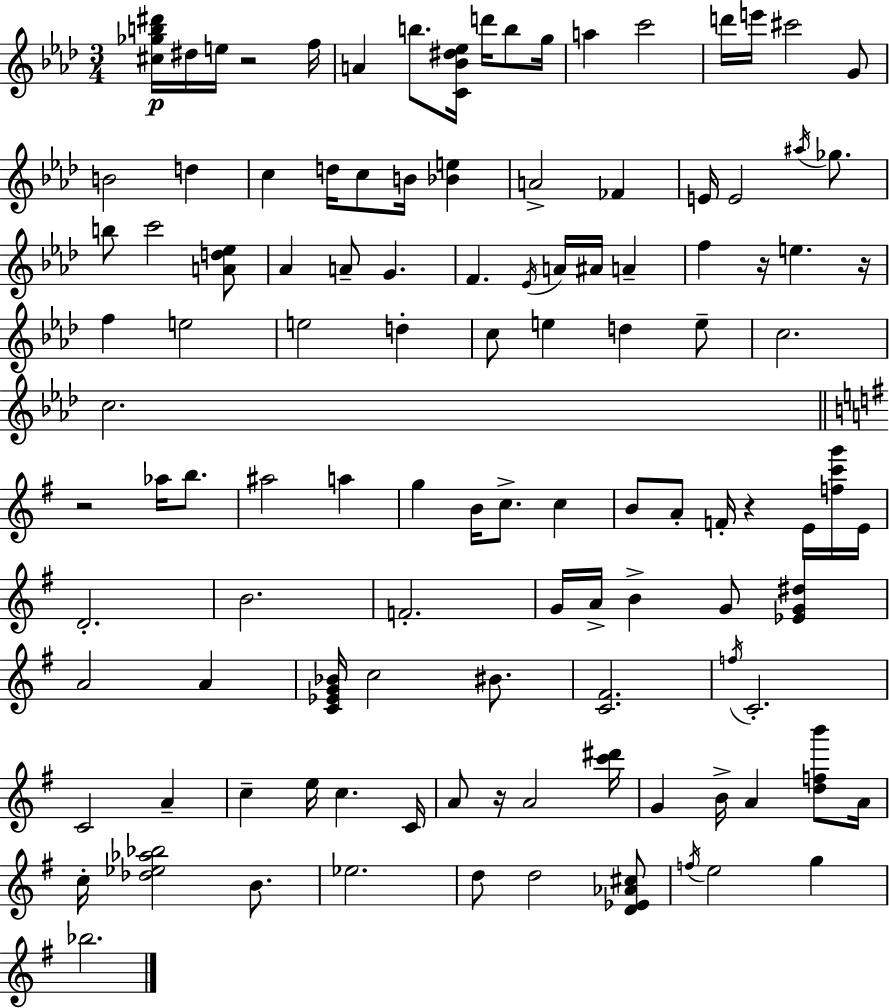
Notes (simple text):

[C#5,Gb5,B5,D#6]/s D#5/s E5/s R/h F5/s A4/q B5/e. [C4,Bb4,D#5,Eb5]/s D6/s B5/e G5/s A5/q C6/h D6/s E6/s C#6/h G4/e B4/h D5/q C5/q D5/s C5/e B4/s [Bb4,E5]/q A4/h Fb4/q E4/s E4/h {A#5/s} Gb5/e. B5/e C6/h [A4,D5,Eb5]/e Ab4/q A4/e G4/q. F4/q. {Eb4/s} A4/s A#4/s A4/q F5/q R/s E5/q. R/s F5/q E5/h E5/h D5/q C5/e E5/q D5/q E5/e C5/h. C5/h. R/h Ab5/s B5/e. A#5/h A5/q G5/q B4/s C5/e. C5/q B4/e A4/e F4/s R/q E4/s [F5,C6,G6]/s E4/s D4/h. B4/h. F4/h. G4/s A4/s B4/q G4/e [Eb4,G4,D#5]/q A4/h A4/q [C4,Eb4,G4,Bb4]/s C5/h B#4/e. [C4,F#4]/h. {F5/s} C4/h. C4/h A4/q C5/q E5/s C5/q. C4/s A4/e R/s A4/h [C6,D#6]/s G4/q B4/s A4/q [D5,F5,B6]/e A4/s C5/s [Db5,Eb5,Ab5,Bb5]/h B4/e. Eb5/h. D5/e D5/h [D4,Eb4,Ab4,C#5]/e {F5/s} E5/h G5/q Bb5/h.